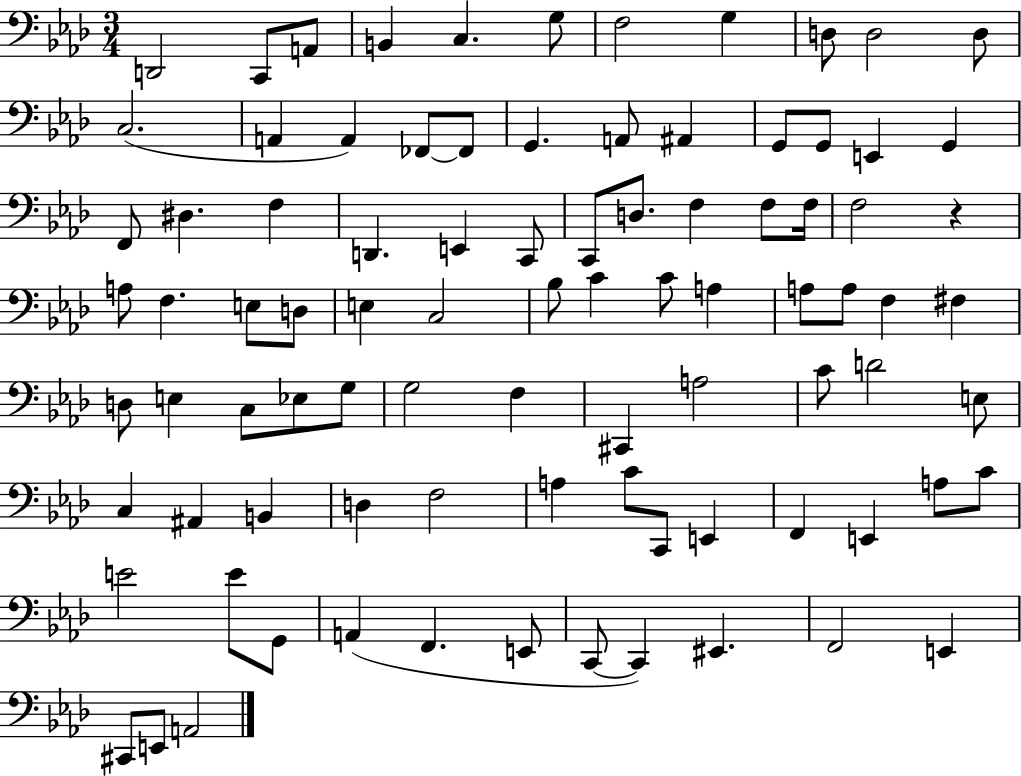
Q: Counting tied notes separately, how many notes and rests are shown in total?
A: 89